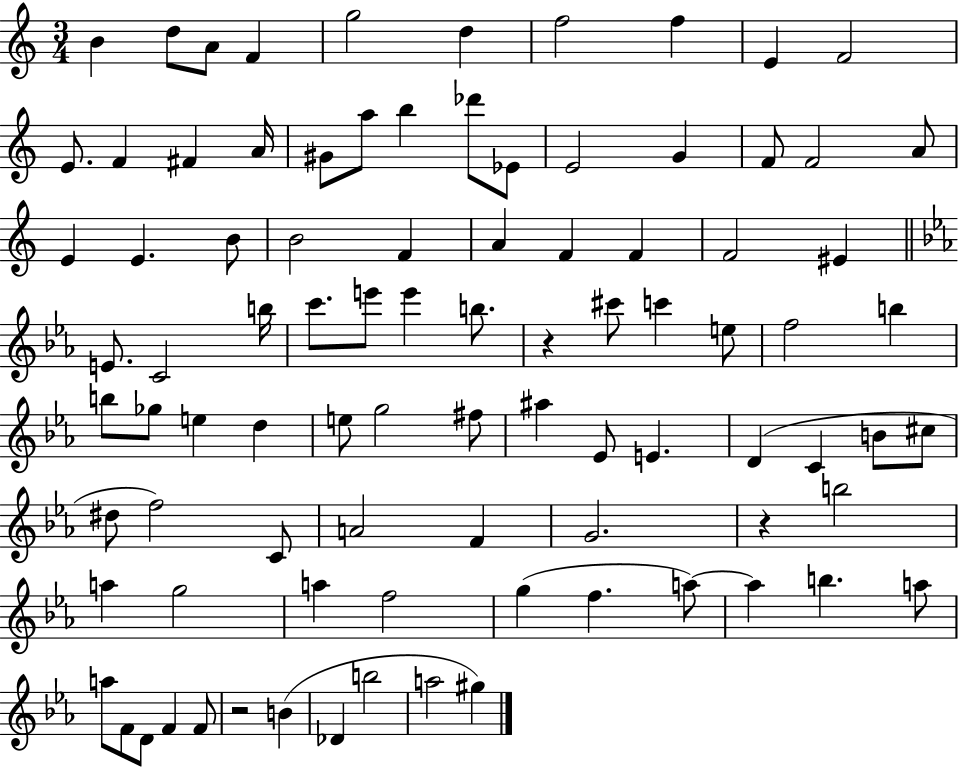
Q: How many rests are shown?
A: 3